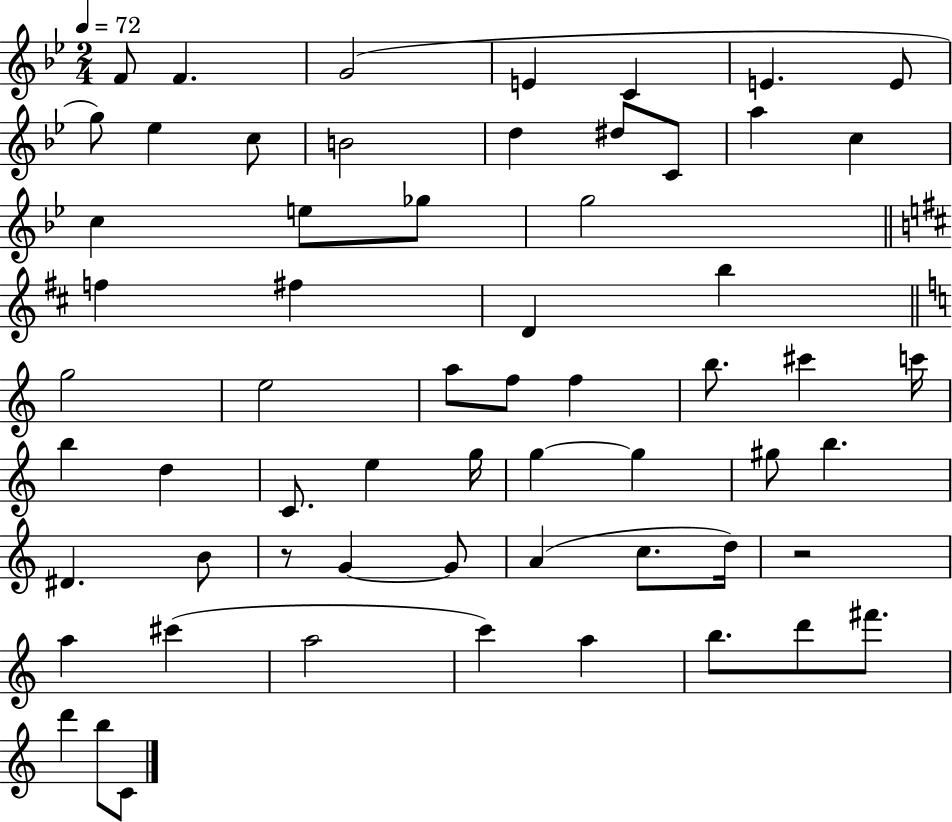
F4/e F4/q. G4/h E4/q C4/q E4/q. E4/e G5/e Eb5/q C5/e B4/h D5/q D#5/e C4/e A5/q C5/q C5/q E5/e Gb5/e G5/h F5/q F#5/q D4/q B5/q G5/h E5/h A5/e F5/e F5/q B5/e. C#6/q C6/s B5/q D5/q C4/e. E5/q G5/s G5/q G5/q G#5/e B5/q. D#4/q. B4/e R/e G4/q G4/e A4/q C5/e. D5/s R/h A5/q C#6/q A5/h C6/q A5/q B5/e. D6/e F#6/e. D6/q B5/e C4/e